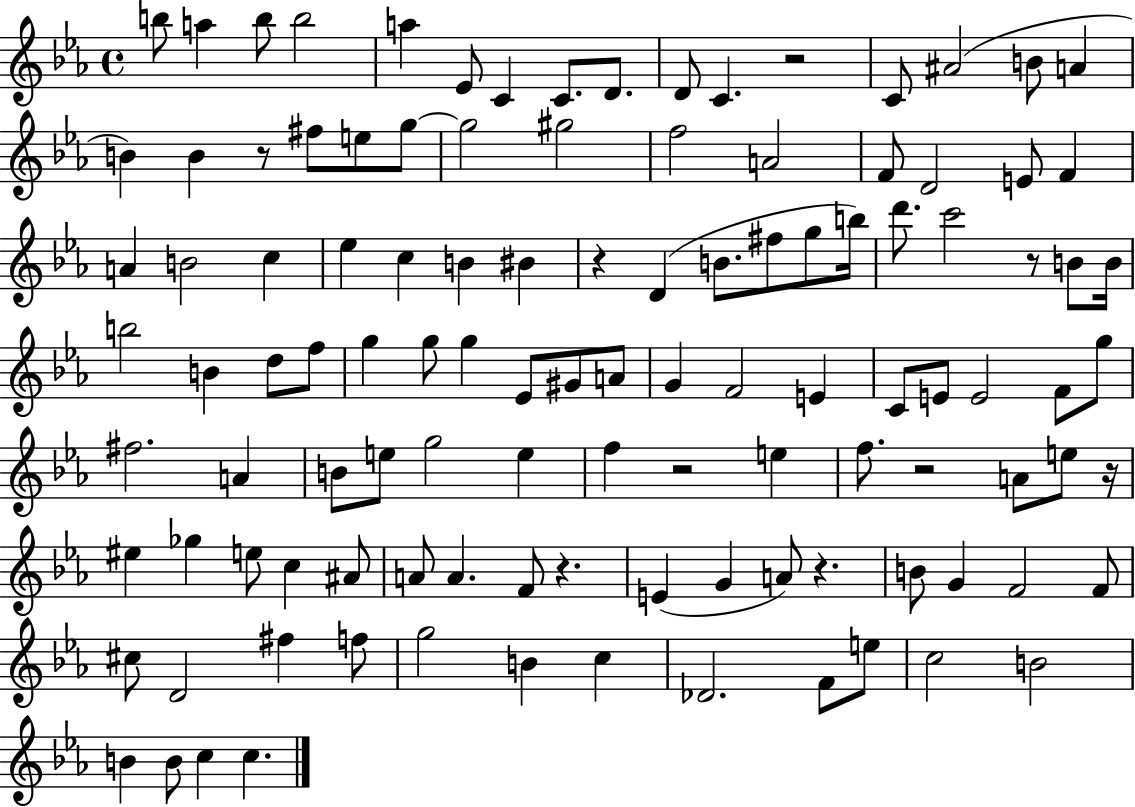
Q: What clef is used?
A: treble